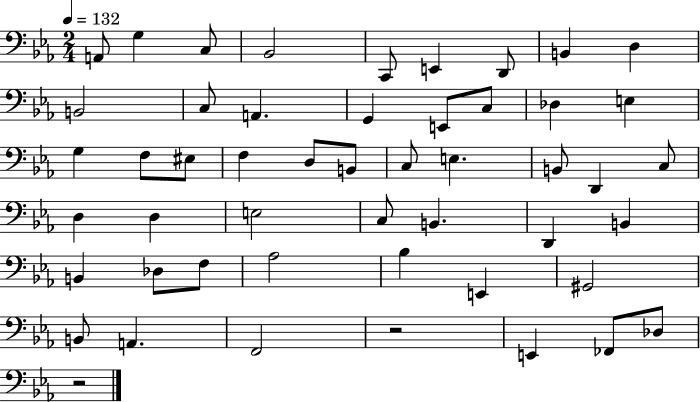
X:1
T:
M:2/4
L:1/8
Q:1/4=132
K:Eb clef=bass
=A,, G,2 C, | B,,4 | C,, =E,,2 D,, | =B,,2 D,2 |
=B,,4 | C, =A,,3 | G,,2 =E,, C, | _D,2 =E,2 |
G,2 F, ^E, | F,2 D, =B,, | C, =E,3 | =B,, D,,2 C, |
D,2 D,2 | =E,4 | C, =B,,3 | D,,2 =B,,2 |
=B,,2 _D, F, | A,4 | B,2 =E,,2 | ^G,,4 |
=B,, =A,,3 | F,,4 | z4 | =E,,2 _F,, _D, |
z4 |]